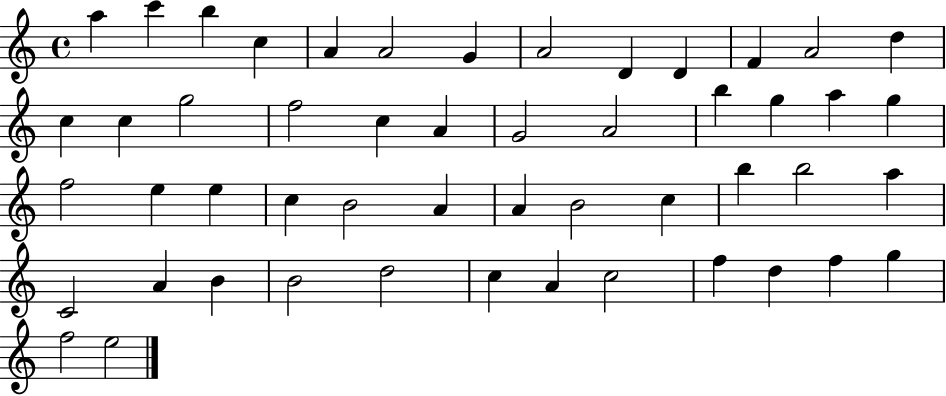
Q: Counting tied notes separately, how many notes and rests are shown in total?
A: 51